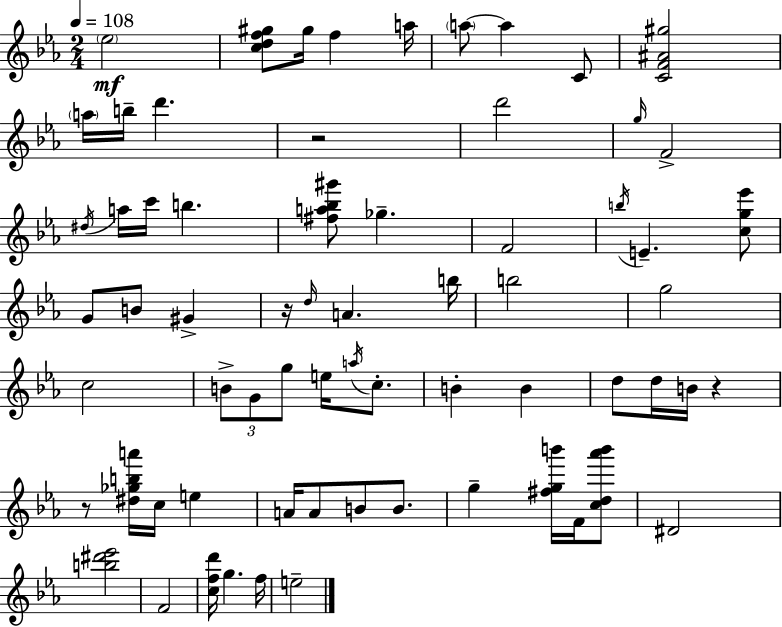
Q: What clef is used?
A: treble